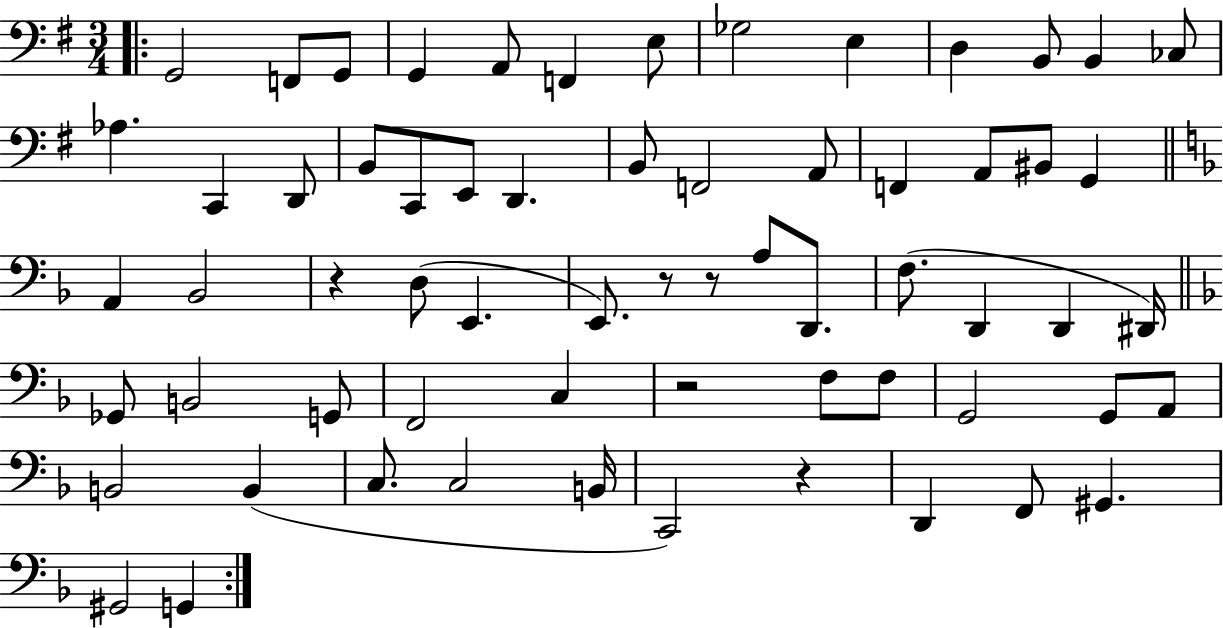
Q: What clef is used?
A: bass